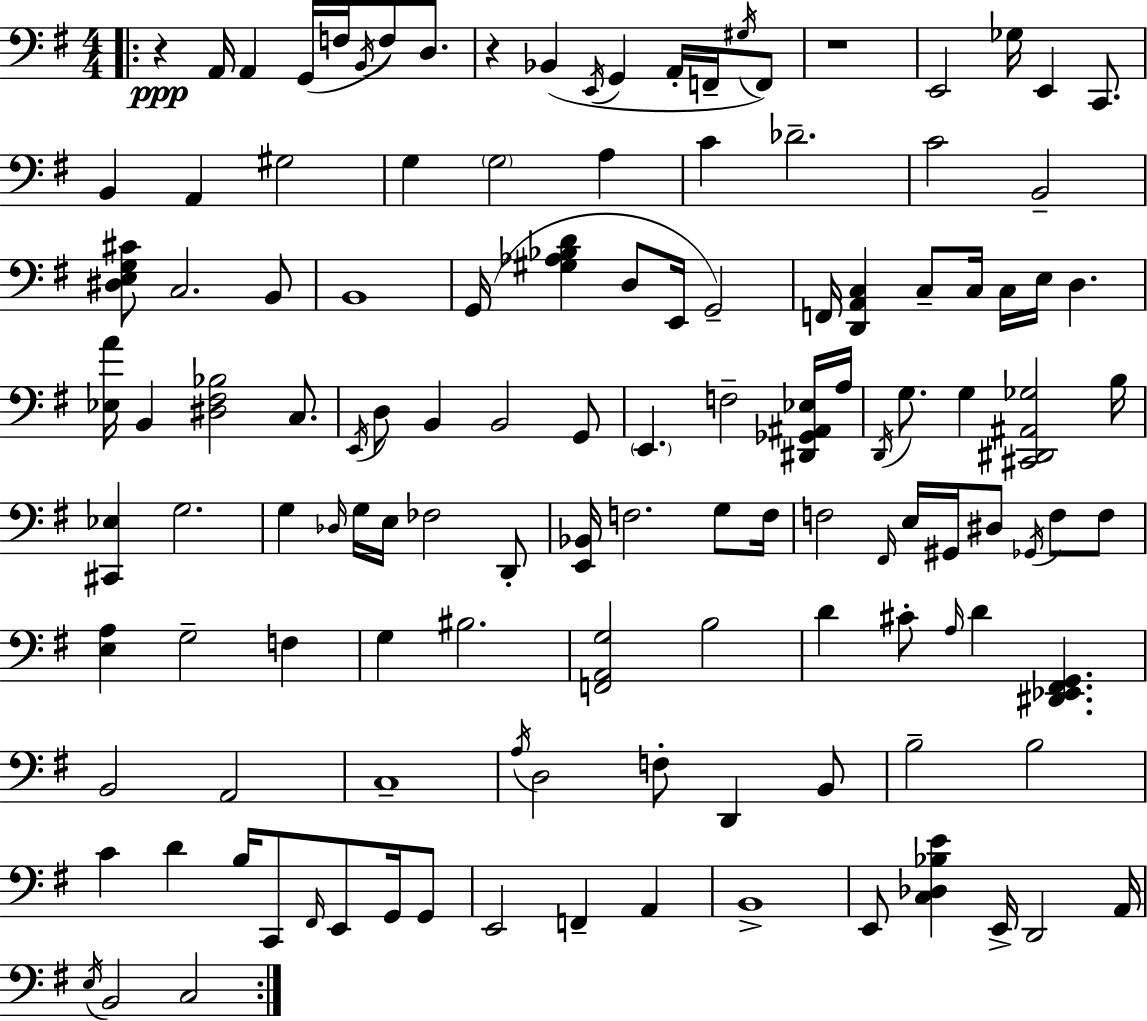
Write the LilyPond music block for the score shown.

{
  \clef bass
  \numericTimeSignature
  \time 4/4
  \key e \minor
  \repeat volta 2 { \bar ".|:" r4\ppp a,16 a,4 g,16( f16 \acciaccatura { b,16 } f8) d8. | r4 bes,4( \acciaccatura { e,16 } g,4 a,16-. f,16-- \acciaccatura { gis16 }) f,8 | r1 | e,2 ges16 e,4 c,8. | \break b,4 a,4 gis2 | g4 \parenthesize g2 a4 | c'4 des'2.-- | c'2 b,2-- | \break <dis e g cis'>8 c2. b,8 | b,1 | g,16( <gis aes bes d'>4 d8 e,16 g,2--) | f,16 <d, a, c>4 c8-- c16 c16 e16 d4. | \break <ees a'>16 b,4 <dis fis bes>2 c8. | \acciaccatura { e,16 } d8 b,4 b,2 g,8 | \parenthesize e,4. f2-- <dis, ges, ais, ees>16 a16 | \acciaccatura { d,16 } g8. g4 <cis, dis, ais, ges>2 b16 | \break <cis, ees>4 g2. | g4 \grace { des16 } g16 e16 fes2 d,8-. | <e, bes,>16 f2. g8 f16 | f2 \grace { fis,16 } e16 gis,16 dis8 \acciaccatura { ges,16 } f8 f8 | \break <e a>4 g2-- f4 | g4 bis2. | <f, a, g>2 b2 | d'4 cis'8-. \grace { a16 } d'4 <dis, ees, fis, g,>4. | \break b,2 a,2 | c1-- | \acciaccatura { a16 } d2 f8-. d,4 b,8 | b2-- b2 | \break c'4 d'4 b16 c,8 \grace { fis,16 } e,8 g,16 g,8 | e,2 f,4-- a,4 | b,1-> | e,8 <c des bes e'>4 e,16-> d,2 a,16 | \break \acciaccatura { e16 } b,2 c2 | }
}